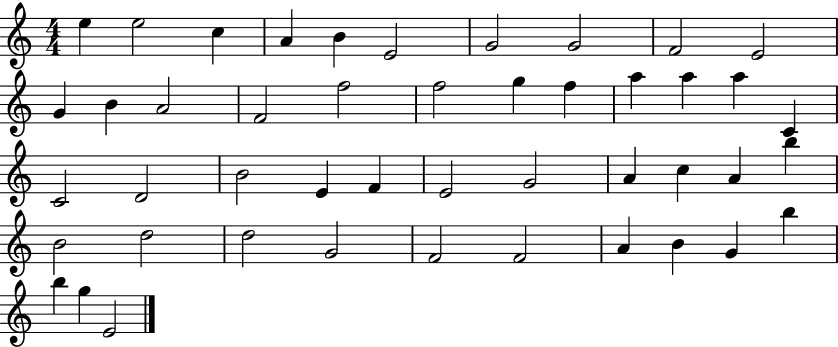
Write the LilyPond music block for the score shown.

{
  \clef treble
  \numericTimeSignature
  \time 4/4
  \key c \major
  e''4 e''2 c''4 | a'4 b'4 e'2 | g'2 g'2 | f'2 e'2 | \break g'4 b'4 a'2 | f'2 f''2 | f''2 g''4 f''4 | a''4 a''4 a''4 c'4 | \break c'2 d'2 | b'2 e'4 f'4 | e'2 g'2 | a'4 c''4 a'4 b''4 | \break b'2 d''2 | d''2 g'2 | f'2 f'2 | a'4 b'4 g'4 b''4 | \break b''4 g''4 e'2 | \bar "|."
}